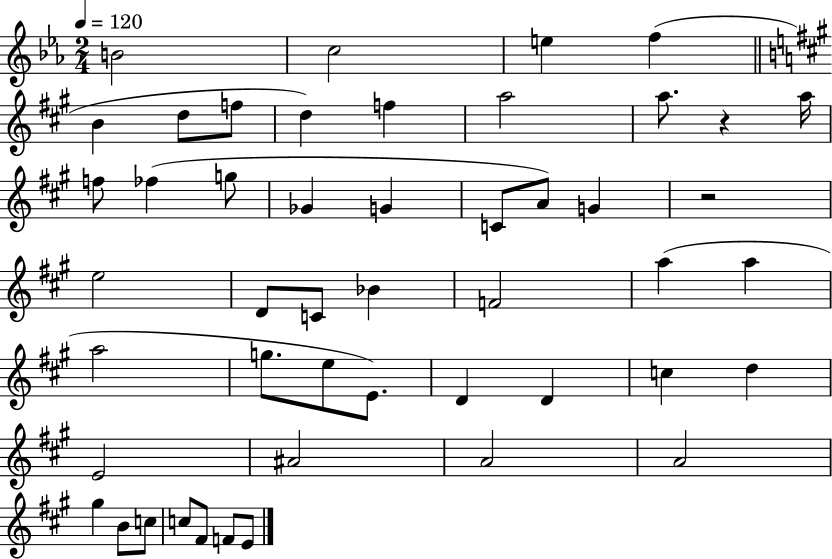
X:1
T:
M:2/4
L:1/8
Q:1/4=120
K:Eb
=B4 | c4 | =e2 (f2 ||
K:A
B2 d =f | d2) =f2 | a4 | a3/2 z2 a/2 |
=f (_f2 =g | _G2 =G2 | =C A) =G2 | z4 |
e4 | D =C _B2 | =F4 | (a2 a2 |
a4 | =g3/2 e E3/2) | D2 D2 | =c2 d2 |
E4 | ^A4 | A4 | A4 |
g2 B =c | =c F =F E |]